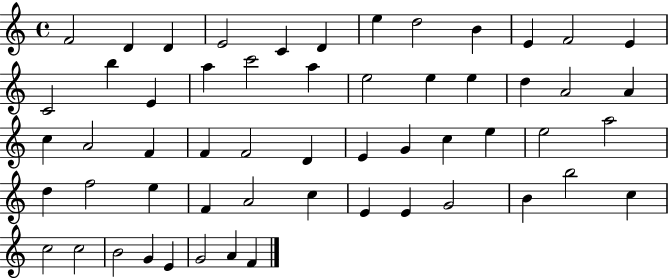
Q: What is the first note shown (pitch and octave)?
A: F4